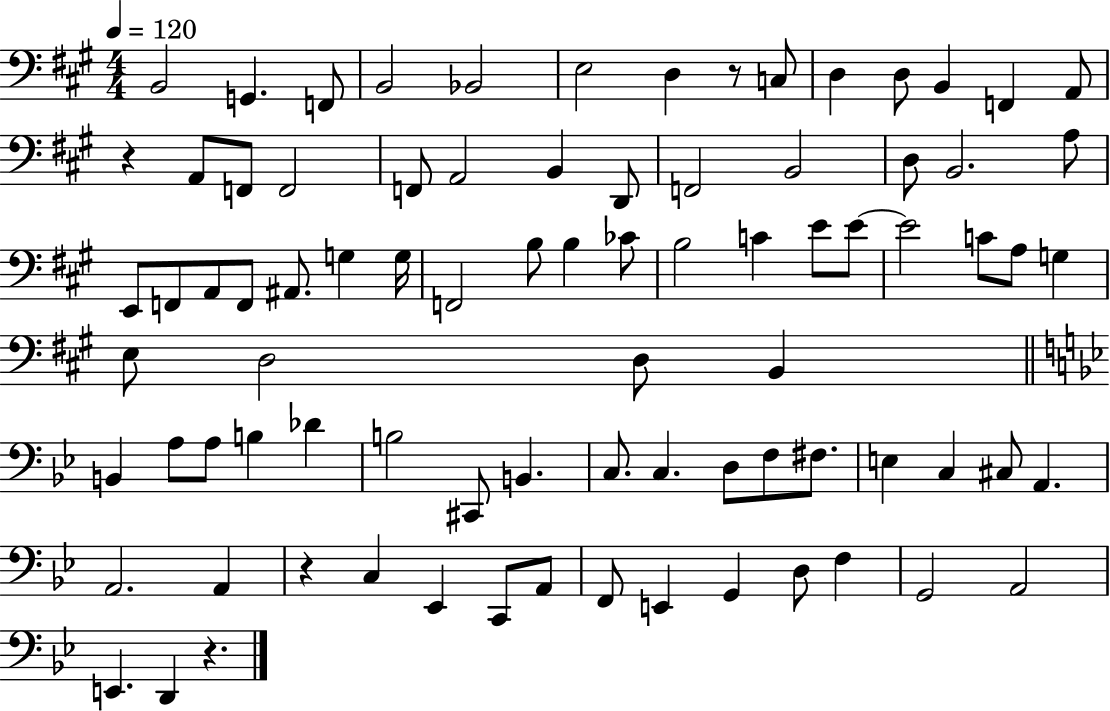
{
  \clef bass
  \numericTimeSignature
  \time 4/4
  \key a \major
  \tempo 4 = 120
  b,2 g,4. f,8 | b,2 bes,2 | e2 d4 r8 c8 | d4 d8 b,4 f,4 a,8 | \break r4 a,8 f,8 f,2 | f,8 a,2 b,4 d,8 | f,2 b,2 | d8 b,2. a8 | \break e,8 f,8 a,8 f,8 ais,8. g4 g16 | f,2 b8 b4 ces'8 | b2 c'4 e'8 e'8~ | e'2 c'8 a8 g4 | \break e8 d2 d8 b,4 | \bar "||" \break \key g \minor b,4 a8 a8 b4 des'4 | b2 cis,8 b,4. | c8. c4. d8 f8 fis8. | e4 c4 cis8 a,4. | \break a,2. a,4 | r4 c4 ees,4 c,8 a,8 | f,8 e,4 g,4 d8 f4 | g,2 a,2 | \break e,4. d,4 r4. | \bar "|."
}